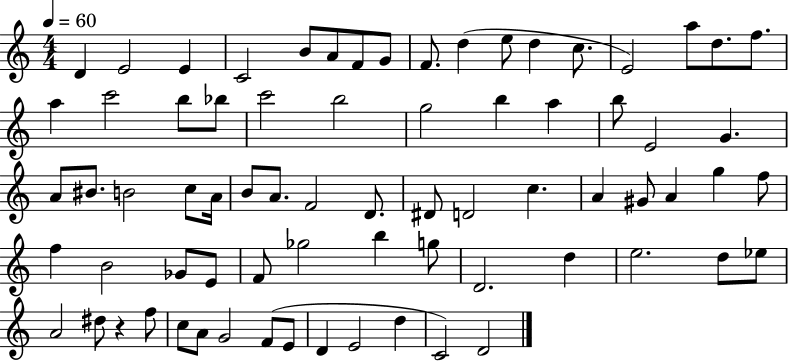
{
  \clef treble
  \numericTimeSignature
  \time 4/4
  \key c \major
  \tempo 4 = 60
  d'4 e'2 e'4 | c'2 b'8 a'8 f'8 g'8 | f'8. d''4( e''8 d''4 c''8. | e'2) a''8 d''8. f''8. | \break a''4 c'''2 b''8 bes''8 | c'''2 b''2 | g''2 b''4 a''4 | b''8 e'2 g'4. | \break a'8 bis'8. b'2 c''8 a'16 | b'8 a'8. f'2 d'8. | dis'8 d'2 c''4. | a'4 gis'8 a'4 g''4 f''8 | \break f''4 b'2 ges'8 e'8 | f'8 ges''2 b''4 g''8 | d'2. d''4 | e''2. d''8 ees''8 | \break a'2 dis''8 r4 f''8 | c''8 a'8 g'2 f'8( e'8 | d'4 e'2 d''4 | c'2) d'2 | \break \bar "|."
}